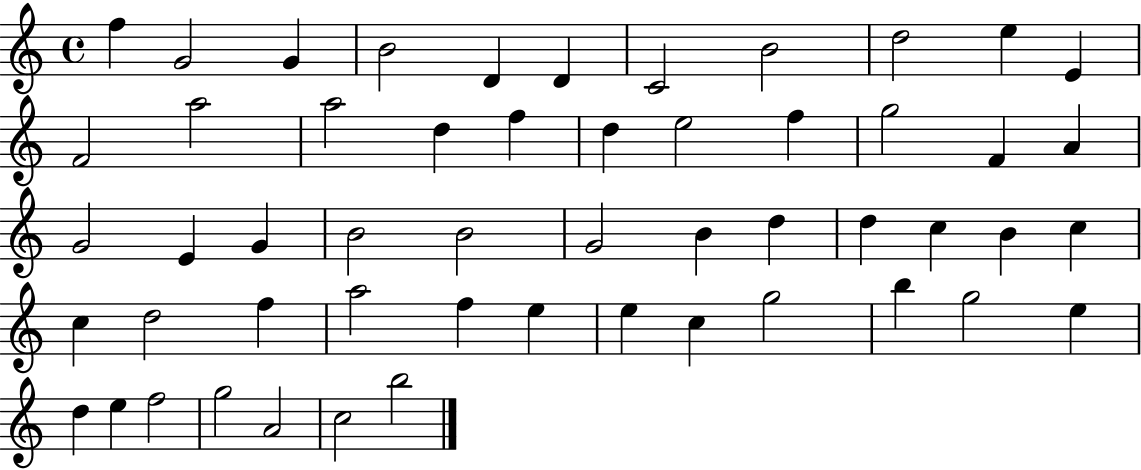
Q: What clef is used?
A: treble